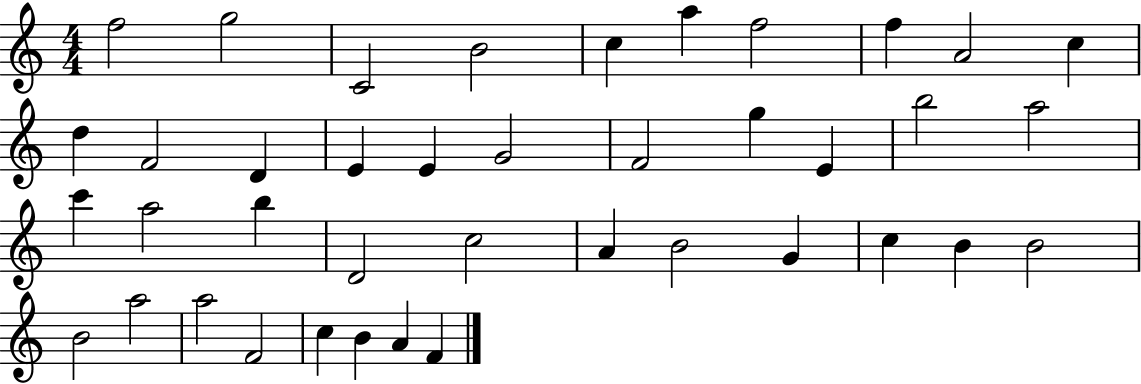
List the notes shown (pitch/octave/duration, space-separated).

F5/h G5/h C4/h B4/h C5/q A5/q F5/h F5/q A4/h C5/q D5/q F4/h D4/q E4/q E4/q G4/h F4/h G5/q E4/q B5/h A5/h C6/q A5/h B5/q D4/h C5/h A4/q B4/h G4/q C5/q B4/q B4/h B4/h A5/h A5/h F4/h C5/q B4/q A4/q F4/q